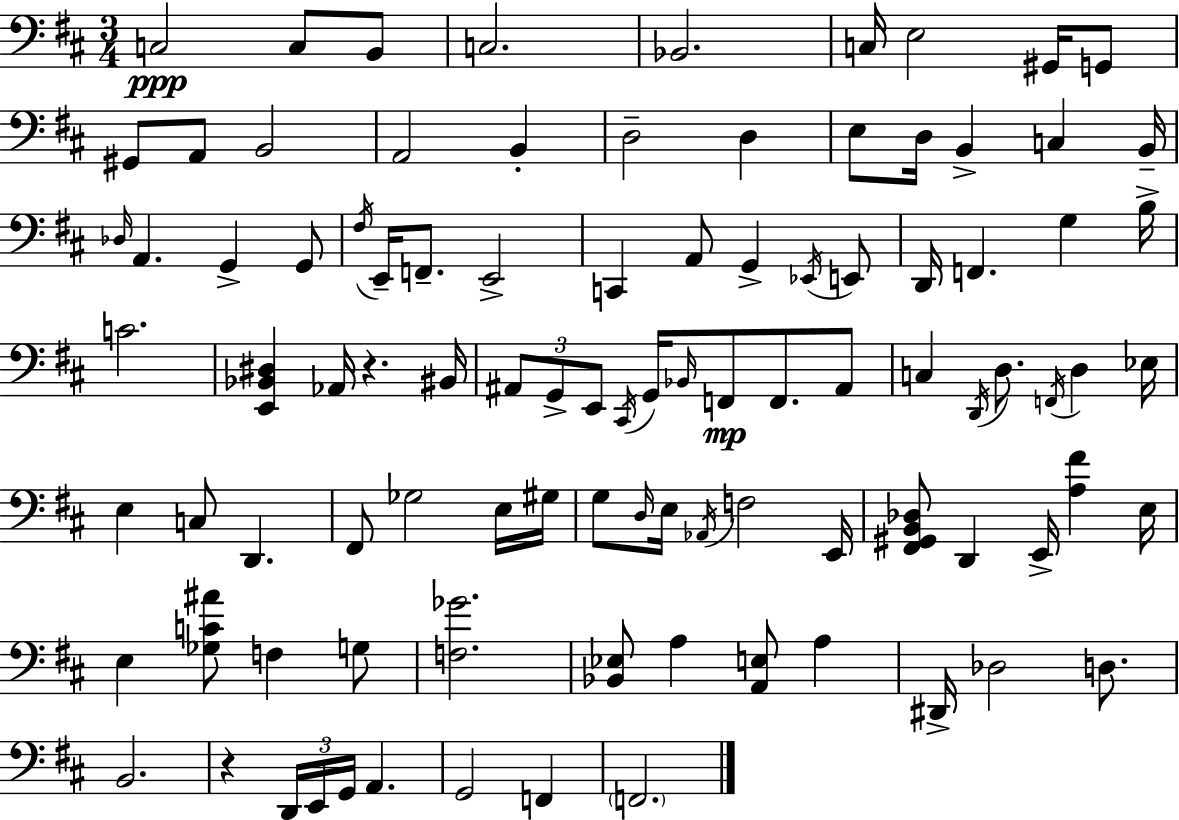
{
  \clef bass
  \numericTimeSignature
  \time 3/4
  \key d \major
  c2\ppp c8 b,8 | c2. | bes,2. | c16 e2 gis,16 g,8 | \break gis,8 a,8 b,2 | a,2 b,4-. | d2-- d4 | e8 d16 b,4-> c4 b,16-- | \break \grace { des16 } a,4. g,4-> g,8 | \acciaccatura { fis16 } e,16-- f,8.-- e,2-> | c,4 a,8 g,4-> \acciaccatura { ees,16 } e,8 | d,16 f,4. g4 b16-> | \break c'2. | <e, bes, dis>4 aes,16 r4. bis,16 | \tuplet 3/2 { ais,8 g,8-> e,8 } \acciaccatura { cis,16 } g,16 \grace { bes,16 }\mp f,8 f,8. ais,8 | c4 \acciaccatura { d,16 } d8. \acciaccatura { f,16 } d4 ees16 | \break e4 c8 d,4. | fis,8 ges2 e16 gis16 | g8 \grace { d16 } e16 \acciaccatura { aes,16 } f2 e,16 | <fis, gis, b, des>8 d,4 e,16-> <a fis'>4 e16 | \break e4 <ges c' ais'>8 f4 g8 | <f ges'>2. | <bes, ees>8 a4 <a, e>8 a4 | dis,16-> des2 d8. | \break b,2. | r4 \tuplet 3/2 { d,16 e,16 g,16 } a,4. | g,2 f,4 | \parenthesize f,2. | \break \bar "|."
}